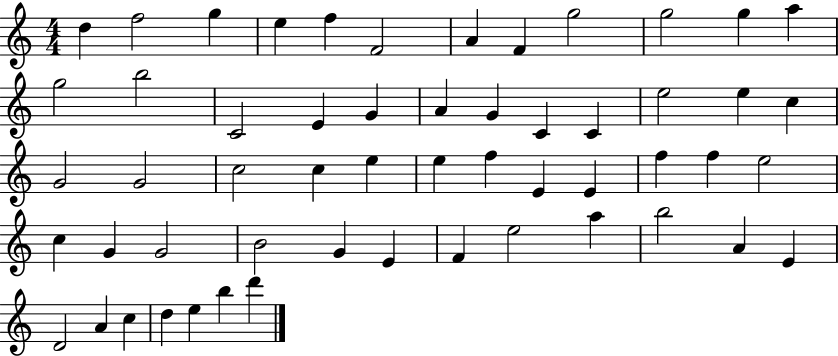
{
  \clef treble
  \numericTimeSignature
  \time 4/4
  \key c \major
  d''4 f''2 g''4 | e''4 f''4 f'2 | a'4 f'4 g''2 | g''2 g''4 a''4 | \break g''2 b''2 | c'2 e'4 g'4 | a'4 g'4 c'4 c'4 | e''2 e''4 c''4 | \break g'2 g'2 | c''2 c''4 e''4 | e''4 f''4 e'4 e'4 | f''4 f''4 e''2 | \break c''4 g'4 g'2 | b'2 g'4 e'4 | f'4 e''2 a''4 | b''2 a'4 e'4 | \break d'2 a'4 c''4 | d''4 e''4 b''4 d'''4 | \bar "|."
}